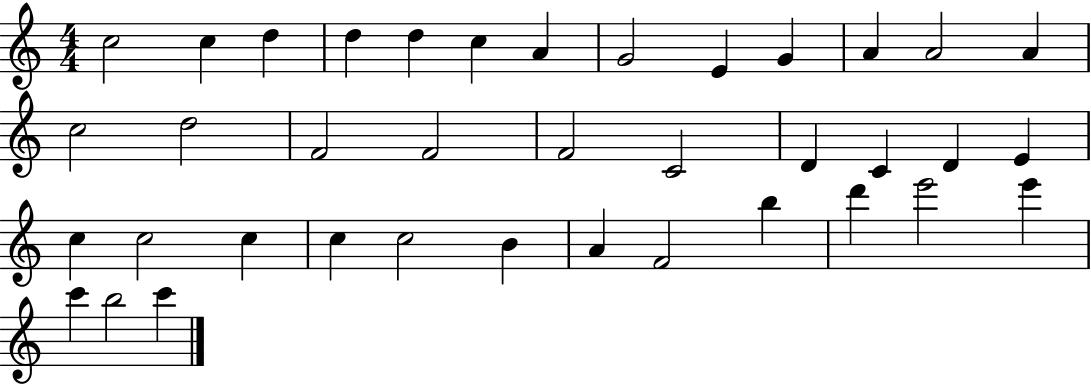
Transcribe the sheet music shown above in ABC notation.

X:1
T:
M:4/4
L:1/8
K:C
c4 c2 d2 | d2 d2 c2 A2 | G4 E2 G2 | A2 A4 A2 |
c4 d4 | F4 F4 | F4 C4 | D2 C2 D2 E2 |
c2 c4 c2 | c2 c4 B2 | A2 F4 b2 | d'2 e'4 e'2 |
c'2 b4 c'2 |]